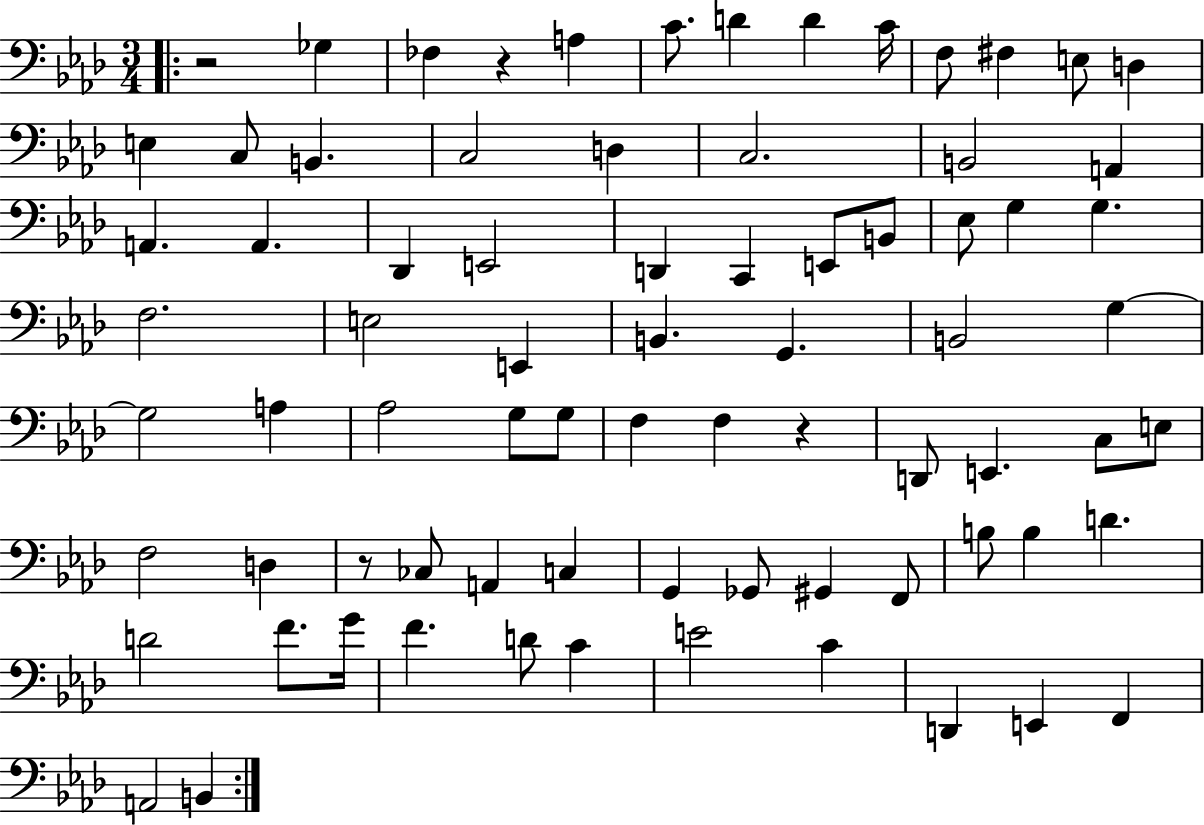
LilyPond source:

{
  \clef bass
  \numericTimeSignature
  \time 3/4
  \key aes \major
  \repeat volta 2 { \bar ".|:" r2 ges4 | fes4 r4 a4 | c'8. d'4 d'4 c'16 | f8 fis4 e8 d4 | \break e4 c8 b,4. | c2 d4 | c2. | b,2 a,4 | \break a,4. a,4. | des,4 e,2 | d,4 c,4 e,8 b,8 | ees8 g4 g4. | \break f2. | e2 e,4 | b,4. g,4. | b,2 g4~ | \break g2 a4 | aes2 g8 g8 | f4 f4 r4 | d,8 e,4. c8 e8 | \break f2 d4 | r8 ces8 a,4 c4 | g,4 ges,8 gis,4 f,8 | b8 b4 d'4. | \break d'2 f'8. g'16 | f'4. d'8 c'4 | e'2 c'4 | d,4 e,4 f,4 | \break a,2 b,4 | }
}